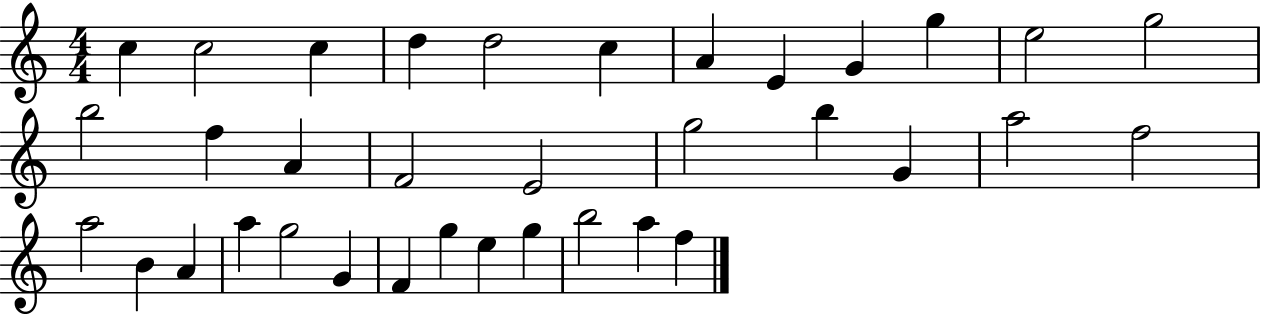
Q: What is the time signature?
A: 4/4